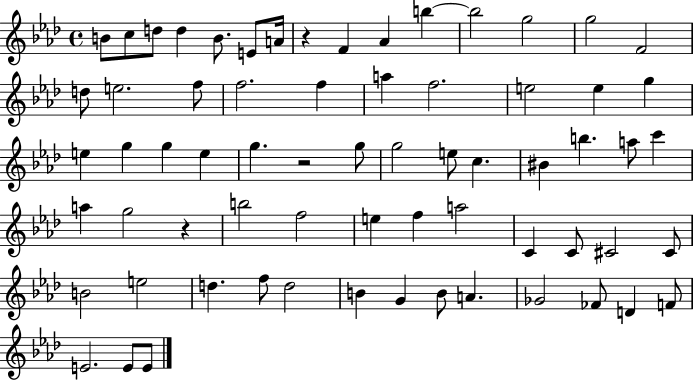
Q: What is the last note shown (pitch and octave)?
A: E4